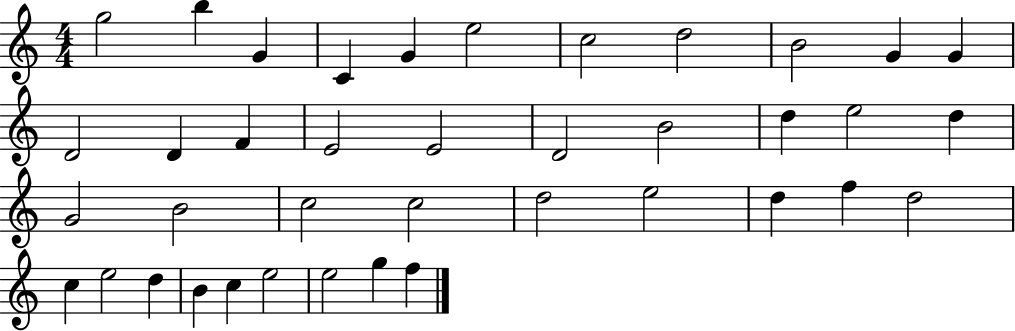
{
  \clef treble
  \numericTimeSignature
  \time 4/4
  \key c \major
  g''2 b''4 g'4 | c'4 g'4 e''2 | c''2 d''2 | b'2 g'4 g'4 | \break d'2 d'4 f'4 | e'2 e'2 | d'2 b'2 | d''4 e''2 d''4 | \break g'2 b'2 | c''2 c''2 | d''2 e''2 | d''4 f''4 d''2 | \break c''4 e''2 d''4 | b'4 c''4 e''2 | e''2 g''4 f''4 | \bar "|."
}